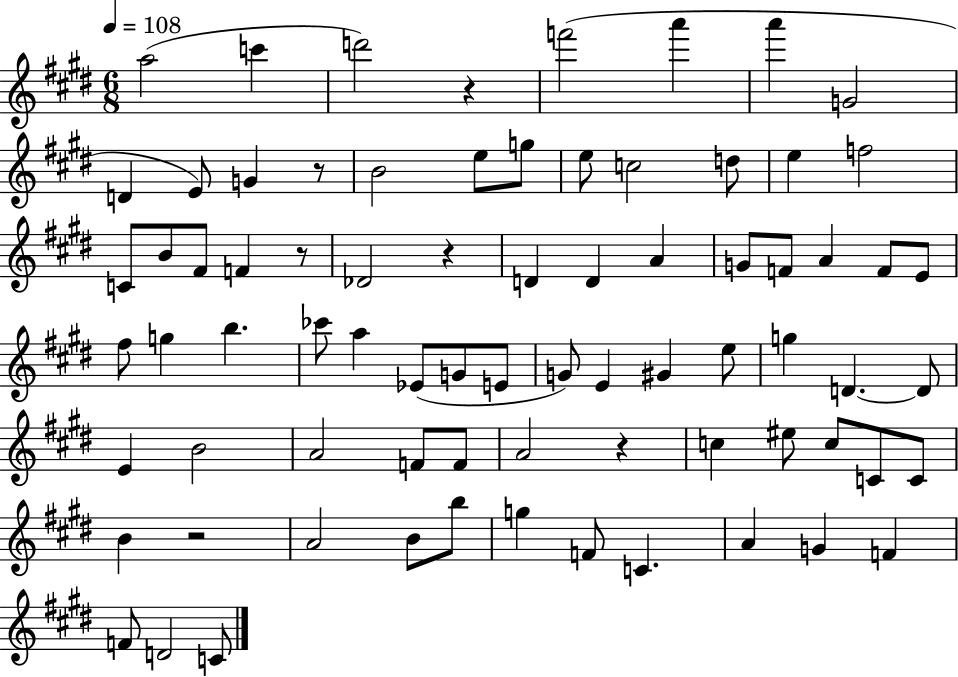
X:1
T:
M:6/8
L:1/8
Q:1/4=108
K:E
(a4 =c'2 | =d'4) z2 | (=f'4 a'2 | a'2 =G4 |
=D2 E) =G2 z | B4 e =g | e =c4 =d | e2 =f4 |
=C B F =F2 z | _D4 z2 | =D2 =D2 A2 | =G =F A2 =F E |
f =g2 b3 | _c' a2 (_E =G =E | =G) E2 ^G2 e | =g2 =D3- =D |
E2 B4 | A4 =F =F | A4 z2 | =c2 ^e =c =C =C |
B2 z4 | A4 B b | =g2 =F =C3 | A2 =G2 =F2 |
=F =D4 =C |]